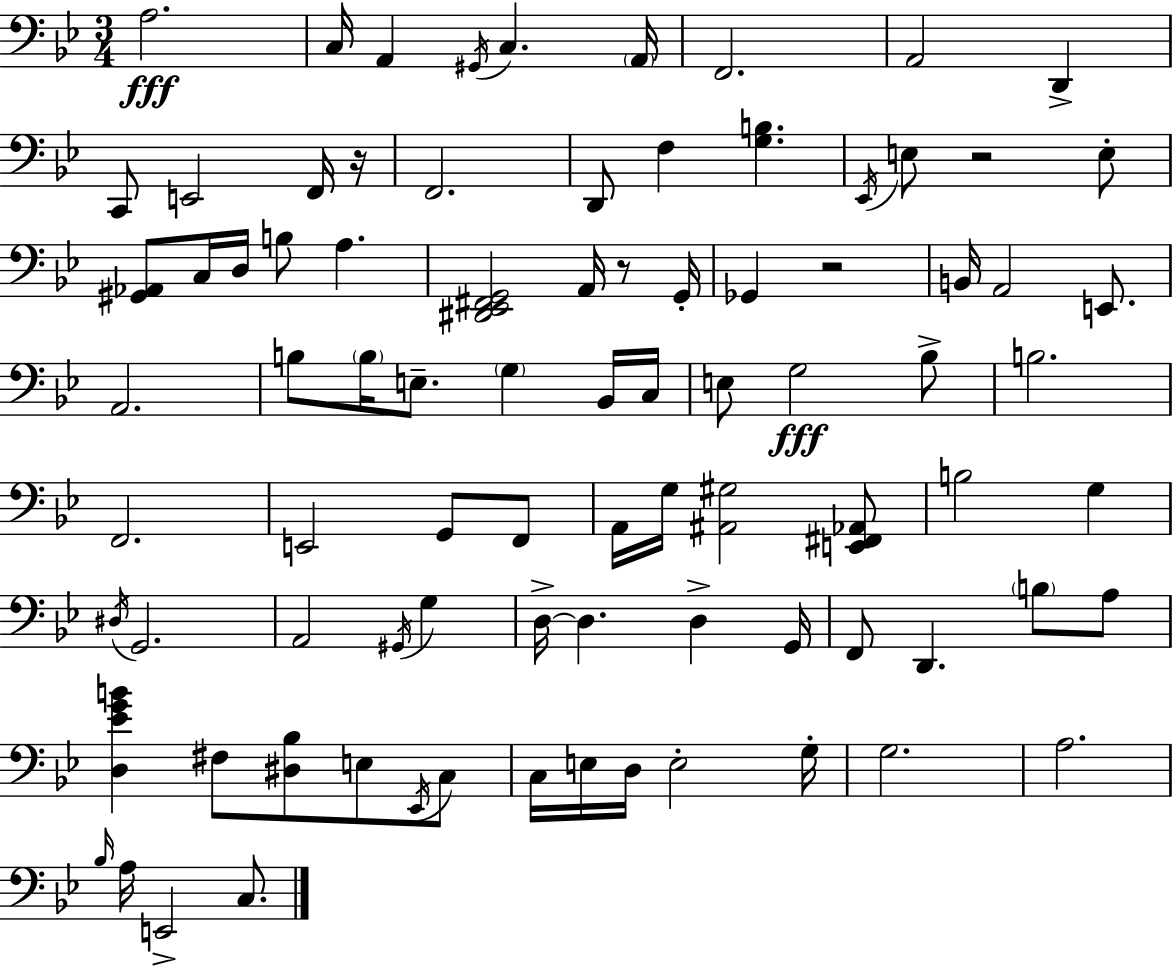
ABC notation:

X:1
T:
M:3/4
L:1/8
K:Gm clef=bass
!fff!A,6 | C,/2 A,,2 {/^G,,/2} C,3 A,,/2 | F,,6 | A,,4 !accent!D,,2 |
C,, =E,,4 F,,/2 z/2 | F,,6 | D,, F,2 [G,=B,]3 | {/E,,/2} =E, z4 .=E, |
[^G,,_A,,] C,/2 D,/2 =B, =A,3 | [^D,,E,,^F,,G,,]4 A,,/2 z .G,,/2 | _G,,2 z4 | =B,,/2 A,,4 =E,,3/2 |
A,,6 | =B, =B,/2 !tenuto!=E,3/2 G,2 _B,,/2 C,/2 | =E, !fff!G,4 !accent!B, | =B,6 |
F,,6 | =E,,4 G,, F,, | A,,/2 G,/2 [^A,,^G,]4 [=E,,^F,,_A,,] | =B,4 G,2 |
{/^D,/2} G,,6 | A,,4 {/^G,,/2} =G,2 | !accent!D,/2- D,3 !accent!D,2 G,,/2 | F,, D,,3 =B, A, |
[D,EG=B]2 ^F, [^D,_B,] =E, {/_E,,/2} C, | C,/2 =E,/2 D,/2 .=E,4 .G,/2 | G,6 | A,6 |
{B,/2} A,/2 !accent!=E,,4 C,3/2 |]